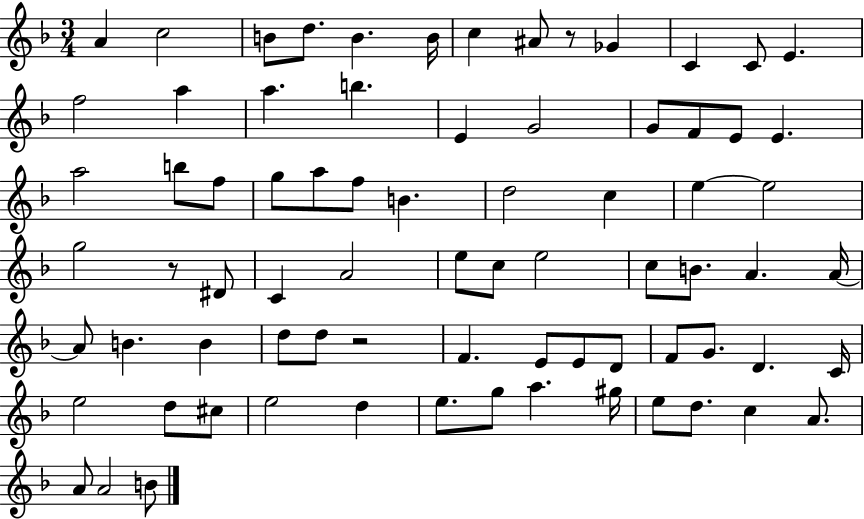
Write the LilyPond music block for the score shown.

{
  \clef treble
  \numericTimeSignature
  \time 3/4
  \key f \major
  a'4 c''2 | b'8 d''8. b'4. b'16 | c''4 ais'8 r8 ges'4 | c'4 c'8 e'4. | \break f''2 a''4 | a''4. b''4. | e'4 g'2 | g'8 f'8 e'8 e'4. | \break a''2 b''8 f''8 | g''8 a''8 f''8 b'4. | d''2 c''4 | e''4~ e''2 | \break g''2 r8 dis'8 | c'4 a'2 | e''8 c''8 e''2 | c''8 b'8. a'4. a'16~ | \break a'8 b'4. b'4 | d''8 d''8 r2 | f'4. e'8 e'8 d'8 | f'8 g'8. d'4. c'16 | \break e''2 d''8 cis''8 | e''2 d''4 | e''8. g''8 a''4. gis''16 | e''8 d''8. c''4 a'8. | \break a'8 a'2 b'8 | \bar "|."
}